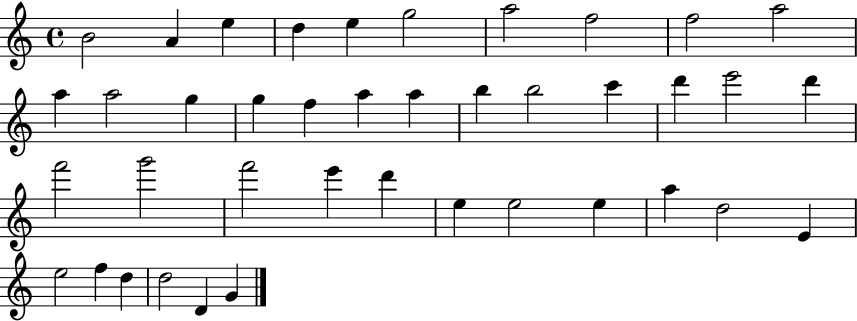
{
  \clef treble
  \time 4/4
  \defaultTimeSignature
  \key c \major
  b'2 a'4 e''4 | d''4 e''4 g''2 | a''2 f''2 | f''2 a''2 | \break a''4 a''2 g''4 | g''4 f''4 a''4 a''4 | b''4 b''2 c'''4 | d'''4 e'''2 d'''4 | \break f'''2 g'''2 | f'''2 e'''4 d'''4 | e''4 e''2 e''4 | a''4 d''2 e'4 | \break e''2 f''4 d''4 | d''2 d'4 g'4 | \bar "|."
}